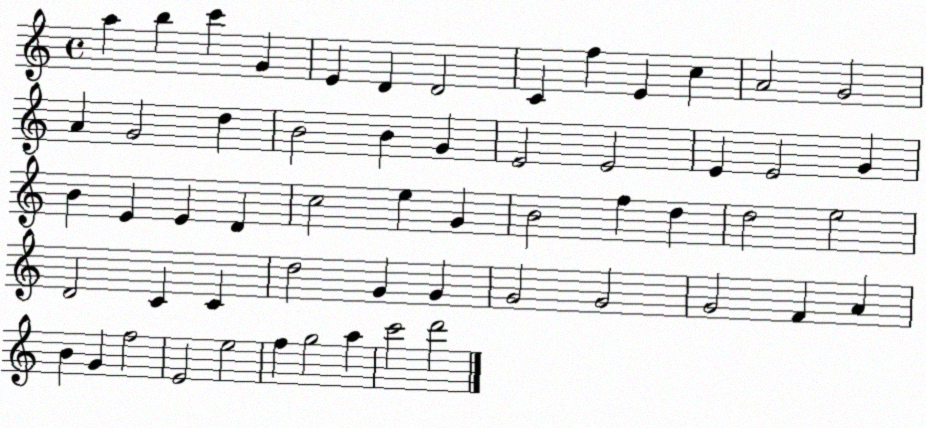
X:1
T:
M:C
L:1/8
K:C
a2 b2 c'2 G2 | E2 D2 D4 | C2 f2 E2 c2 | A4 G4 |
A2 G4 d2 | B4 B2 G2 | E4 E4 | E2 E4 G2 |
B2 E2 E2 D2 | c4 e2 G2 | B4 f2 d2 | d4 e4 |
D4 C2 C2 | d4 G2 G2 | G4 G4 | G4 F2 A2 |
B2 G2 f4 | E4 e4 | f2 g4 a2 | c'4 d'4 |]